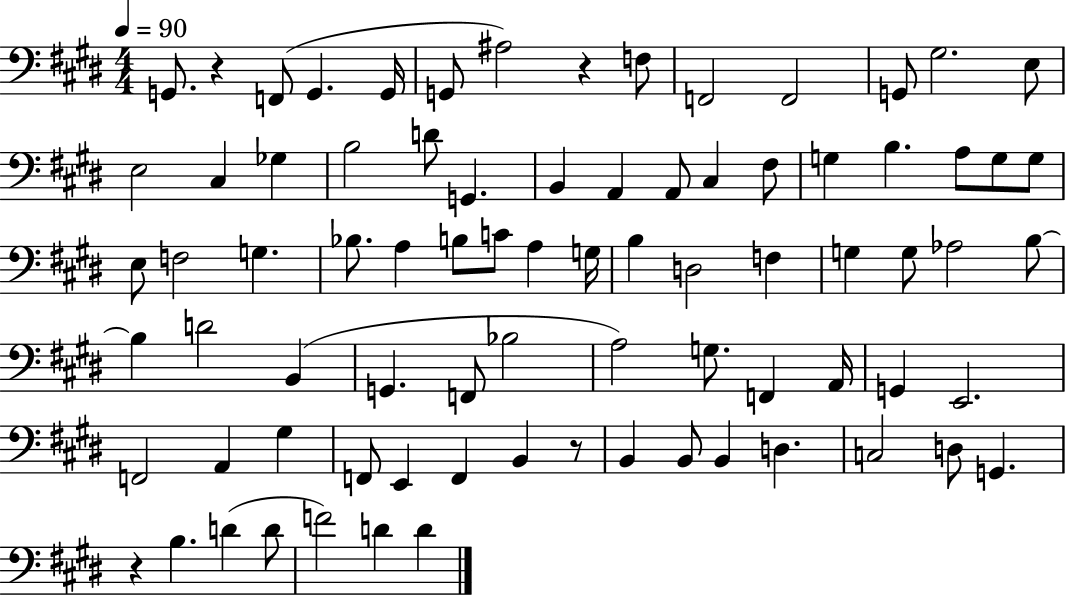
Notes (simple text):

G2/e. R/q F2/e G2/q. G2/s G2/e A#3/h R/q F3/e F2/h F2/h G2/e G#3/h. E3/e E3/h C#3/q Gb3/q B3/h D4/e G2/q. B2/q A2/q A2/e C#3/q F#3/e G3/q B3/q. A3/e G3/e G3/e E3/e F3/h G3/q. Bb3/e. A3/q B3/e C4/e A3/q G3/s B3/q D3/h F3/q G3/q G3/e Ab3/h B3/e B3/q D4/h B2/q G2/q. F2/e Bb3/h A3/h G3/e. F2/q A2/s G2/q E2/h. F2/h A2/q G#3/q F2/e E2/q F2/q B2/q R/e B2/q B2/e B2/q D3/q. C3/h D3/e G2/q. R/q B3/q. D4/q D4/e F4/h D4/q D4/q